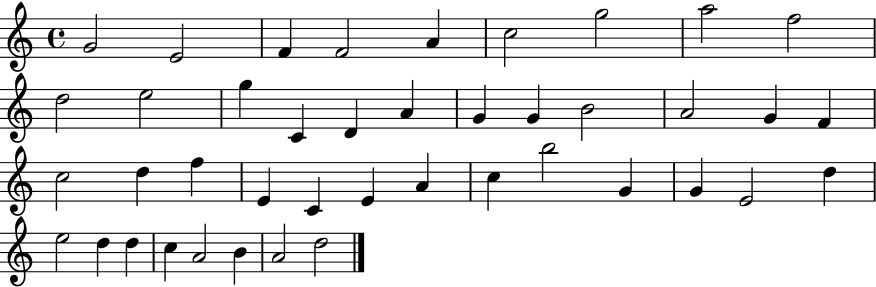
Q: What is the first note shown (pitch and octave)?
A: G4